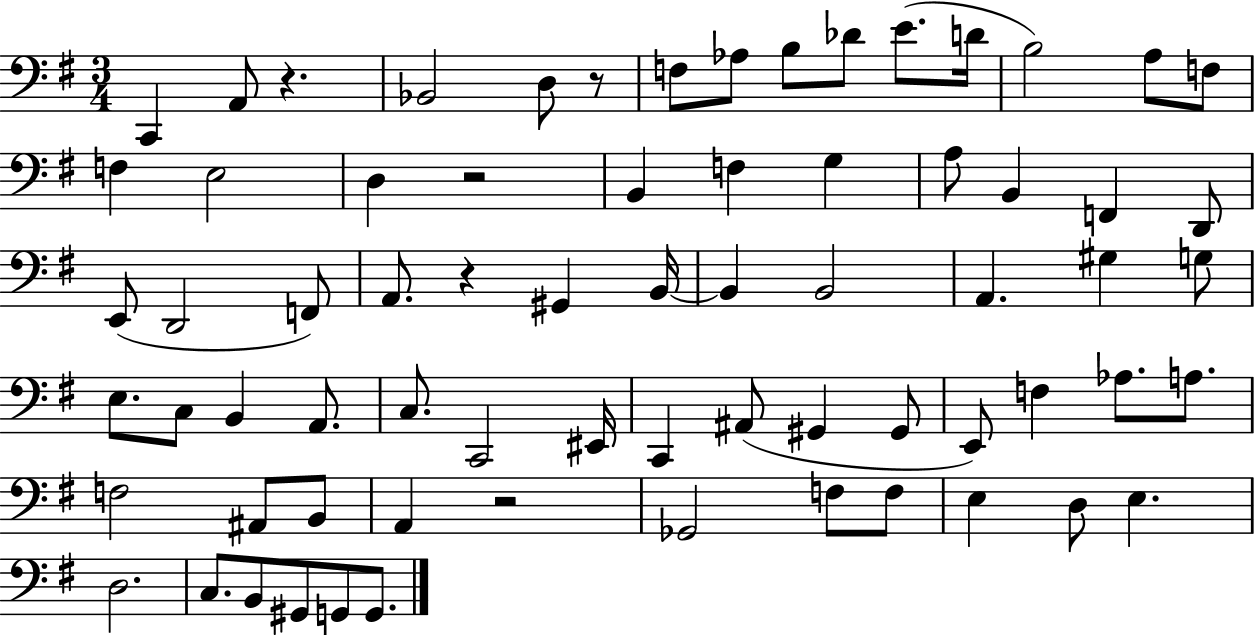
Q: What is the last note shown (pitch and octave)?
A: G2